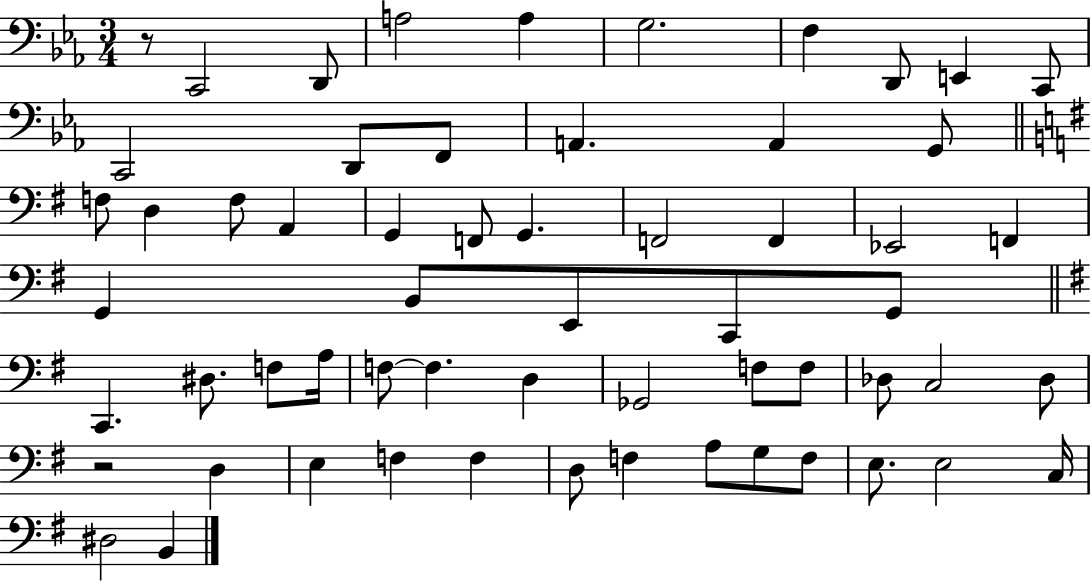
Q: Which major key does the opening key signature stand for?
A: Eb major